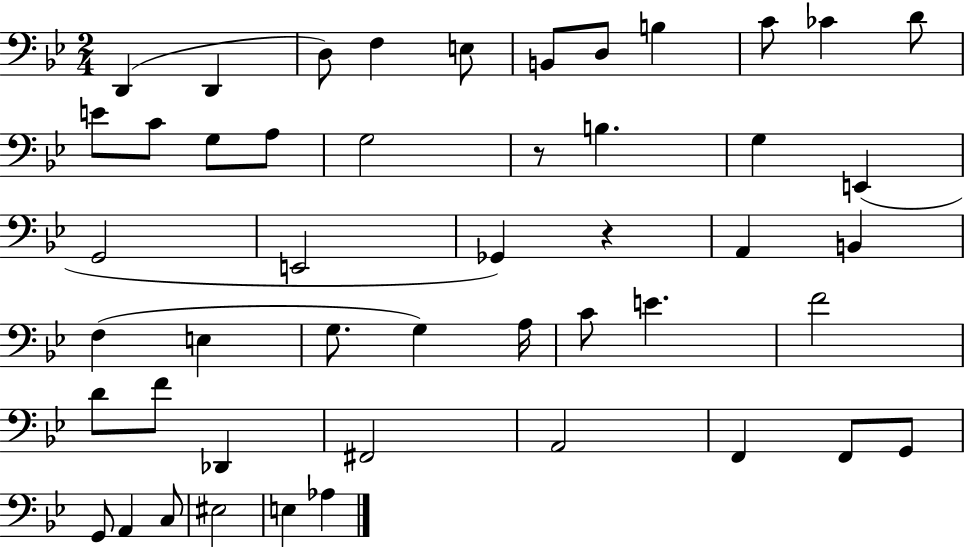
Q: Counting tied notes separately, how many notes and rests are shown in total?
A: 48